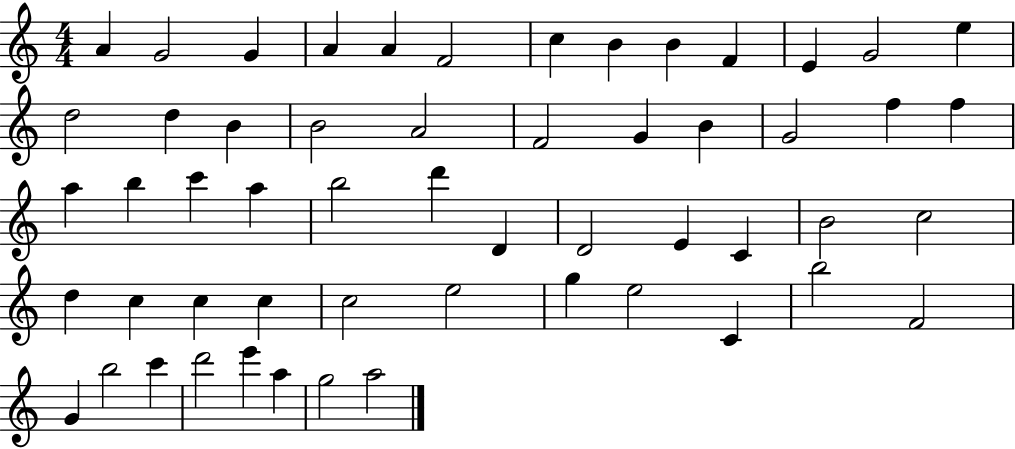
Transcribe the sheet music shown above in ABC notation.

X:1
T:
M:4/4
L:1/8
K:C
A2 G4 G2 | A2 A2 F4 | c2 B2 B2 F2 | E2 G4 e2 |
d4 d2 B2 | B4 A4 | F4 G2 B2 | G4 f2 f2 |
a2 b2 c'2 a2 | b4 d'2 D2 | D4 E2 C2 | B4 c4 |
d2 c2 c2 c2 | c4 e4 | g2 e4 C2 | b4 F4 |
G2 b4 c'2 | d'4 e'2 a2 | g4 a4 |]